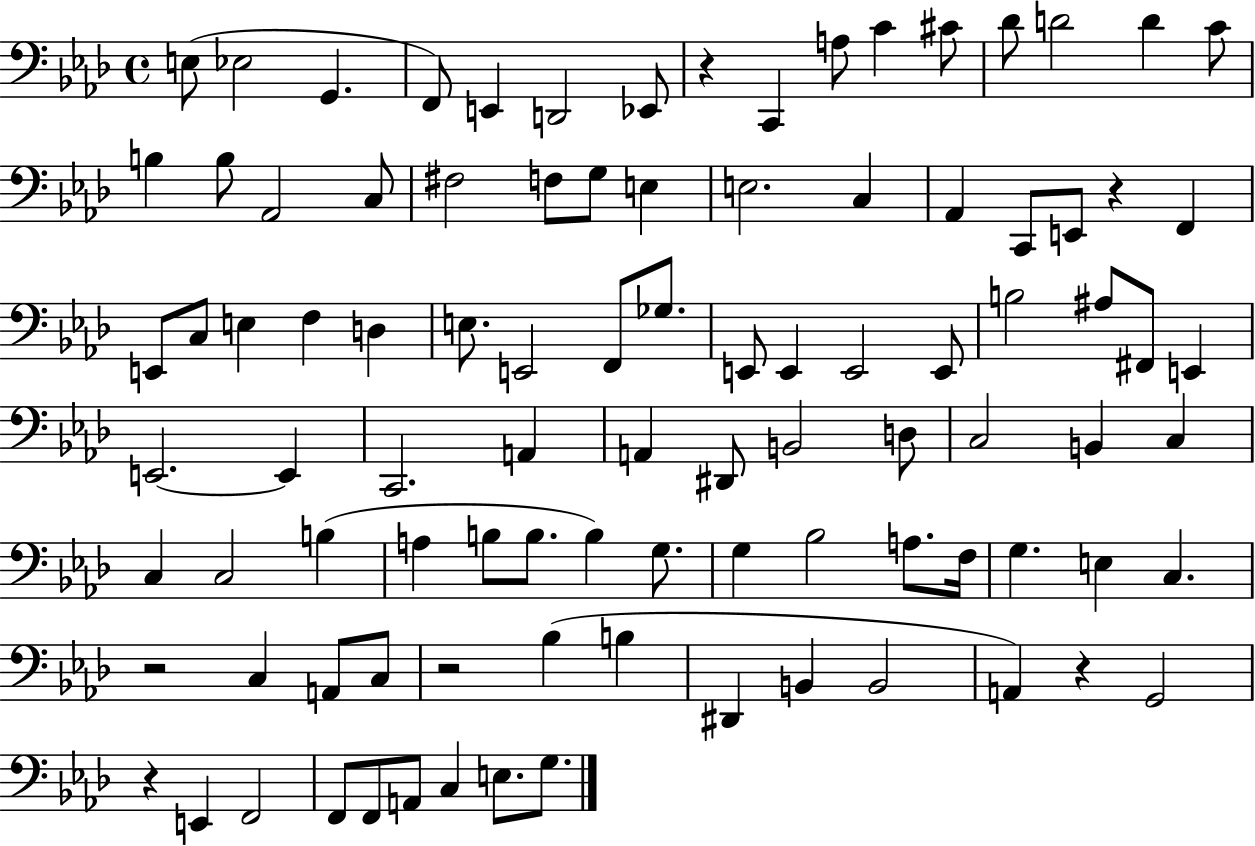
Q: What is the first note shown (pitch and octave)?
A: E3